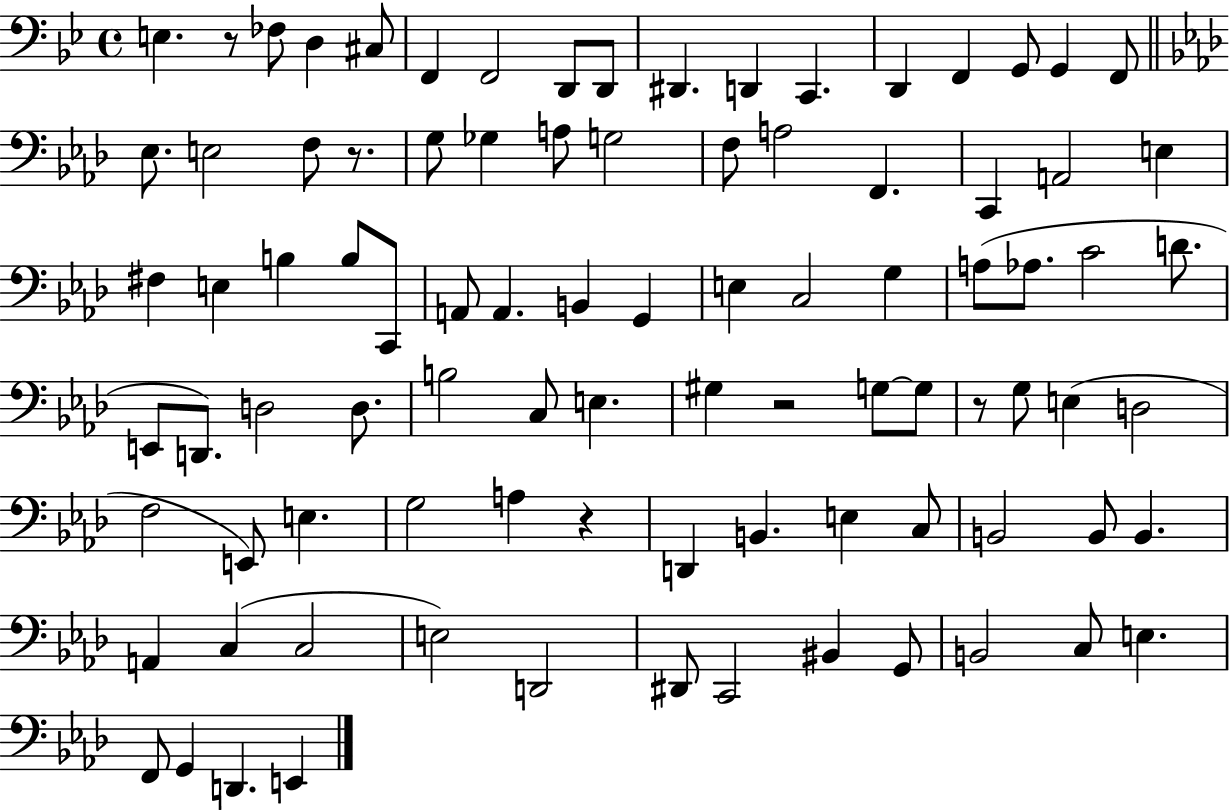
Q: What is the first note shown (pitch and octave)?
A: E3